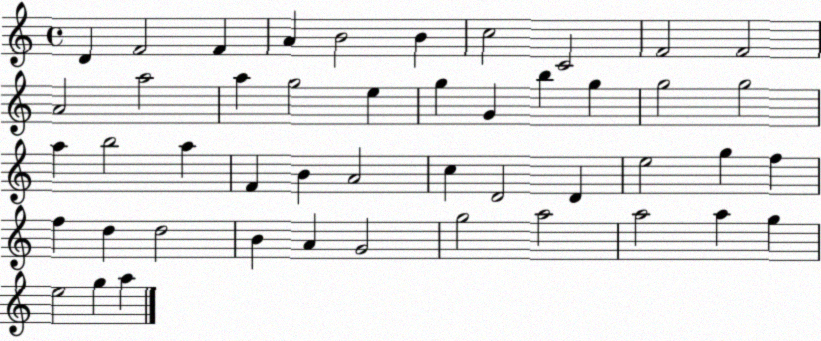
X:1
T:
M:C
L:1/8
K:C
D2 F4 F2 | A2 B4 B2 | c4 C4 | F4 F4 |
A4 a4 | a2 g4 e2 | g2 G2 b2 g2 | g4 g4 |
a2 b4 a2 | F2 B2 A4 | c2 D4 D2 | e4 g2 f2 |
f2 d2 d4 | B2 A2 G4 | g4 a4 | a4 a2 g2 |
e4 g2 a2 |]